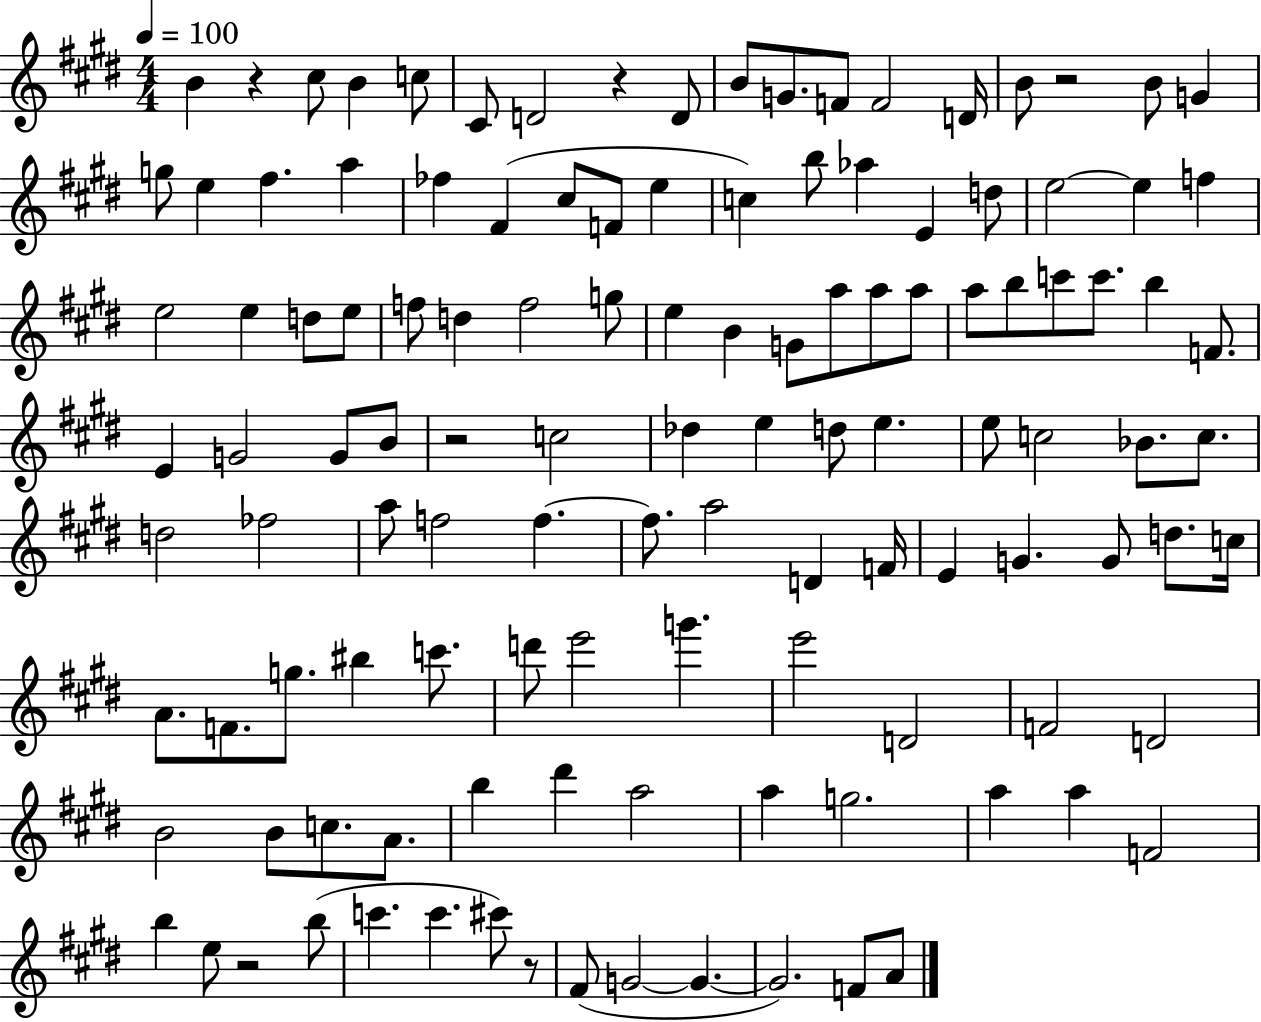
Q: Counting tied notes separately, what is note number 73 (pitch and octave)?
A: D4